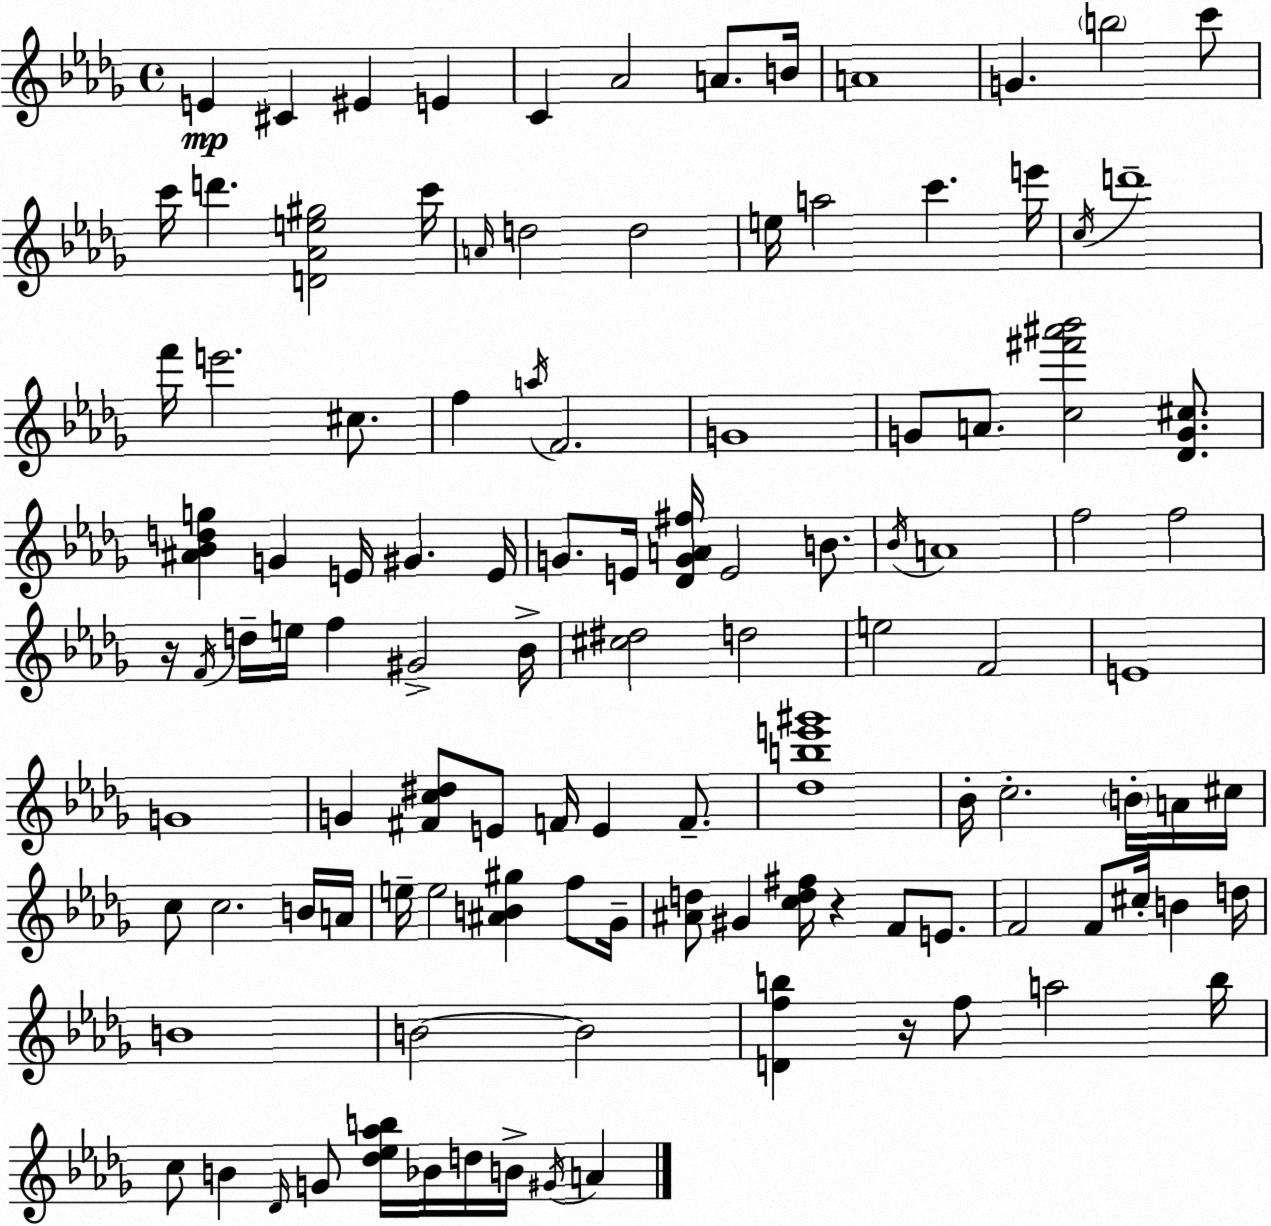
X:1
T:
M:C
L:1/8
K:Bbm
!mp!=E2 ^C2 ^E2 =E2 | C2 A4 =A3/2 =B/2 | =A8 | =G3 =b4 c' |
c'/2 =d'3 [=DA=e^g]4 c'/2 | {=A/2} =d4 =d4 | =e/2 =a4 c'3 =e'/2 | {/c/2} !tenuto!=d'8 |
f'/2 =e'6 ^c3/2 | f2 {/=a/2} F6 | =G8 | =G =A3/2 [c^f'^a'b']4 [D=G^c]3/2 |
[^AB=d=g]2 =G2 =E/2 ^G3 =E/2 | =G3/2 =E/2 [D=G=A^f]/2 =E4 =B3/2 | {/B/2} =A8 | f4 f4 |
z/2 {/F/2} !tenuto!=d/2 =e/2 f2 !accent!^G4 !accent!B/2 | [^c^d]4 =d4 | =e4 F4 | =E8 |
=G8 | =G2 [^Fc^d] =E =F/2 =E2 !tenuto!=F3/2 | [d=b=e'^g']8 | .B/2 .c6 .=B/2 =A/2 ^c/2 |
c c6 =B/2 =A/2 | !tenuto!=e/2 =e4 [^A=B^g]2 f !tenuto!_G/2 | [^A=d] ^G2 [c=d^f]/2 z2 =F =E3/2 | F4 F .^c/2 =B2 =d/2 |
=B8 | =B4- =B4 | [=Df=b]2 z/2 f =a4 =b/2 | c =B2 {D/2} =G [dea=b]/2 _B/2 =d/2 !accent!=B/2 {/^G/2} =A2 |]